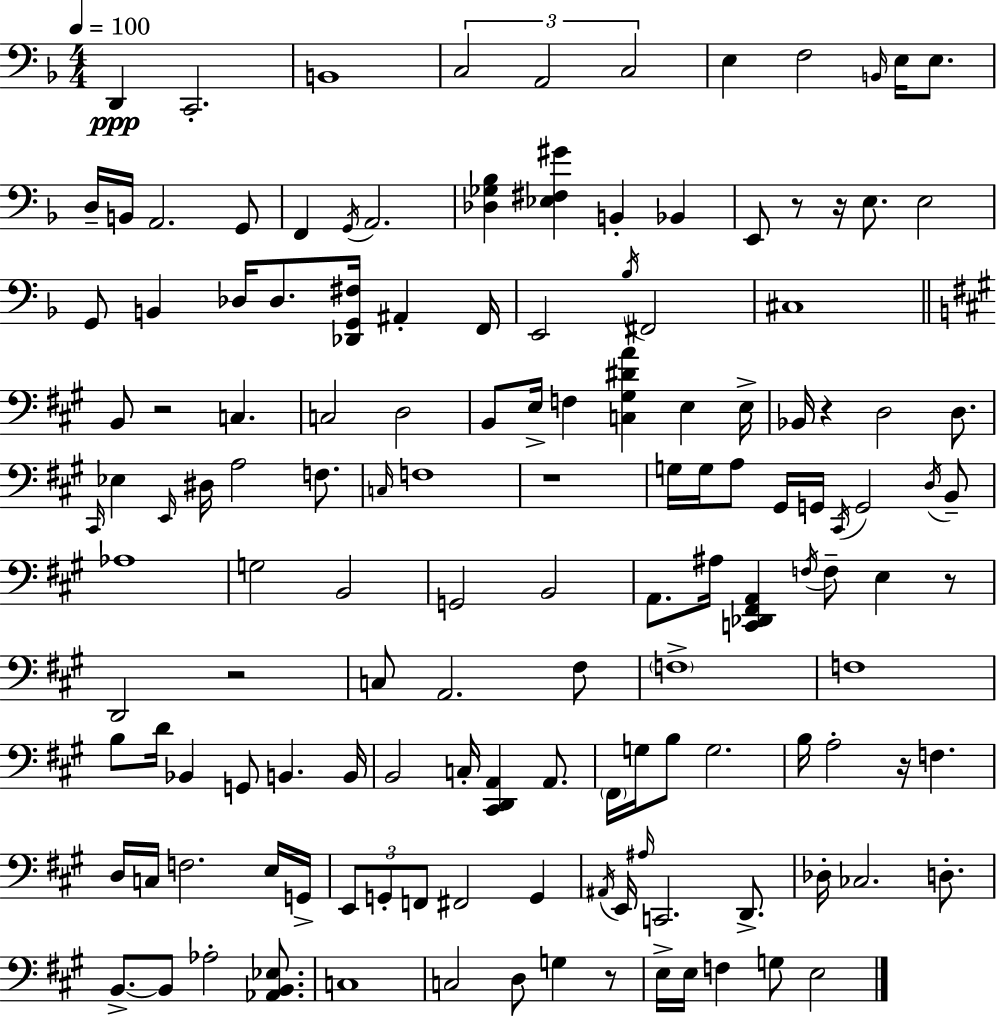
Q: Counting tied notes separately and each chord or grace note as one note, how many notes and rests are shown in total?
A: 140